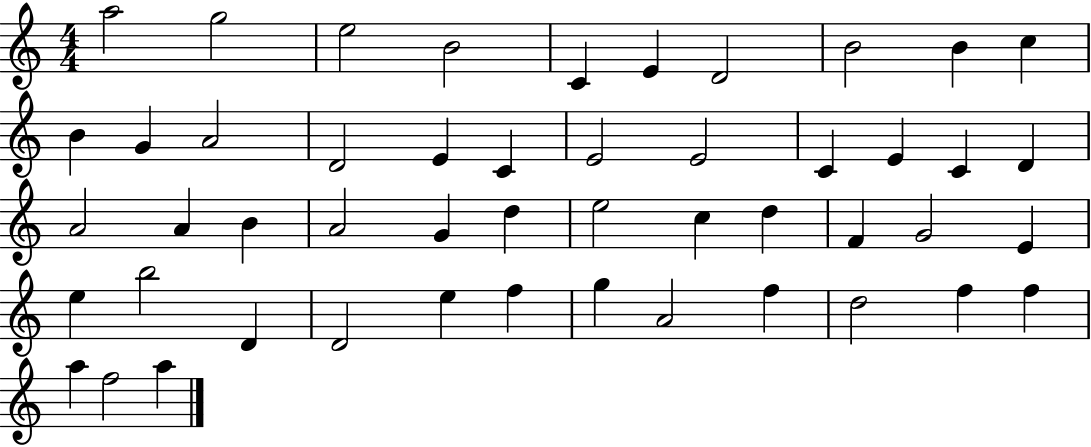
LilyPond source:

{
  \clef treble
  \numericTimeSignature
  \time 4/4
  \key c \major
  a''2 g''2 | e''2 b'2 | c'4 e'4 d'2 | b'2 b'4 c''4 | \break b'4 g'4 a'2 | d'2 e'4 c'4 | e'2 e'2 | c'4 e'4 c'4 d'4 | \break a'2 a'4 b'4 | a'2 g'4 d''4 | e''2 c''4 d''4 | f'4 g'2 e'4 | \break e''4 b''2 d'4 | d'2 e''4 f''4 | g''4 a'2 f''4 | d''2 f''4 f''4 | \break a''4 f''2 a''4 | \bar "|."
}